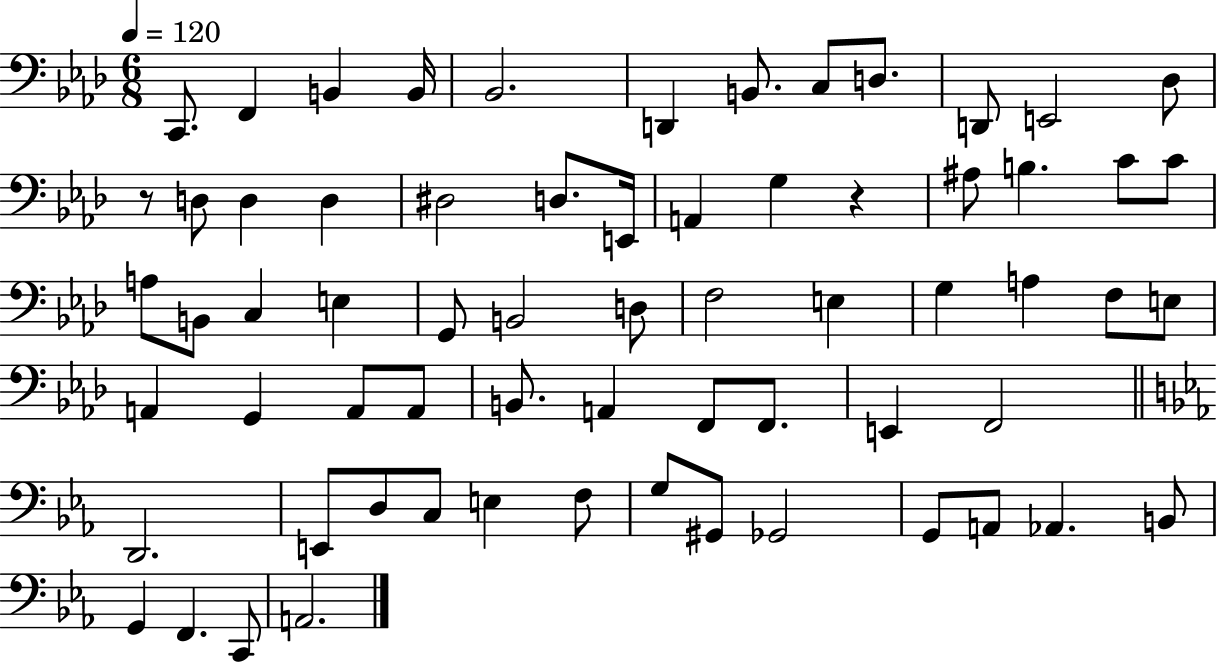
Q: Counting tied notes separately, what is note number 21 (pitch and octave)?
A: A#3